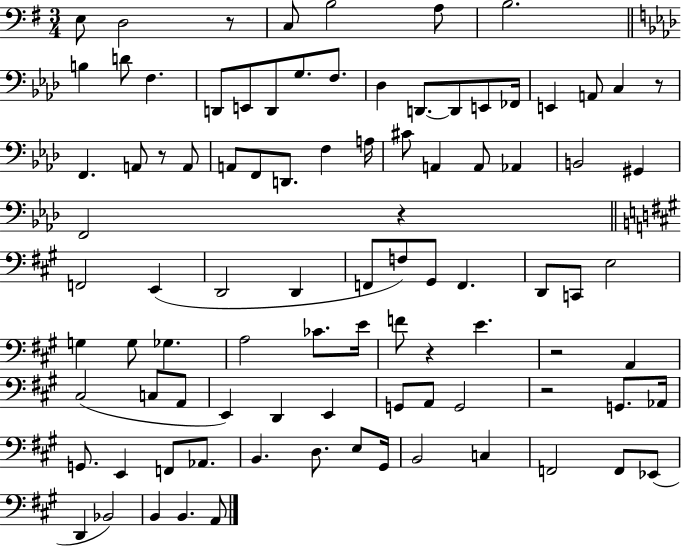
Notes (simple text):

E3/e D3/h R/e C3/e B3/h A3/e B3/h. B3/q D4/e F3/q. D2/e E2/e D2/e G3/e. F3/e. Db3/q D2/e. D2/e E2/e Fb2/s E2/q A2/e C3/q R/e F2/q. A2/e R/e A2/e A2/e F2/e D2/e. F3/q A3/s C#4/e A2/q A2/e Ab2/q B2/h G#2/q F2/h R/q F2/h E2/q D2/h D2/q F2/e F3/e G#2/e F2/q. D2/e C2/e E3/h G3/q G3/e Gb3/q. A3/h Cb4/e. E4/s F4/e R/q E4/q. R/h A2/q C#3/h C3/e A2/e E2/q D2/q E2/q G2/e A2/e G2/h R/h G2/e. Ab2/s G2/e. E2/q F2/e Ab2/e. B2/q. D3/e. E3/e G#2/s B2/h C3/q F2/h F2/e Eb2/e D2/q Bb2/h B2/q B2/q. A2/e